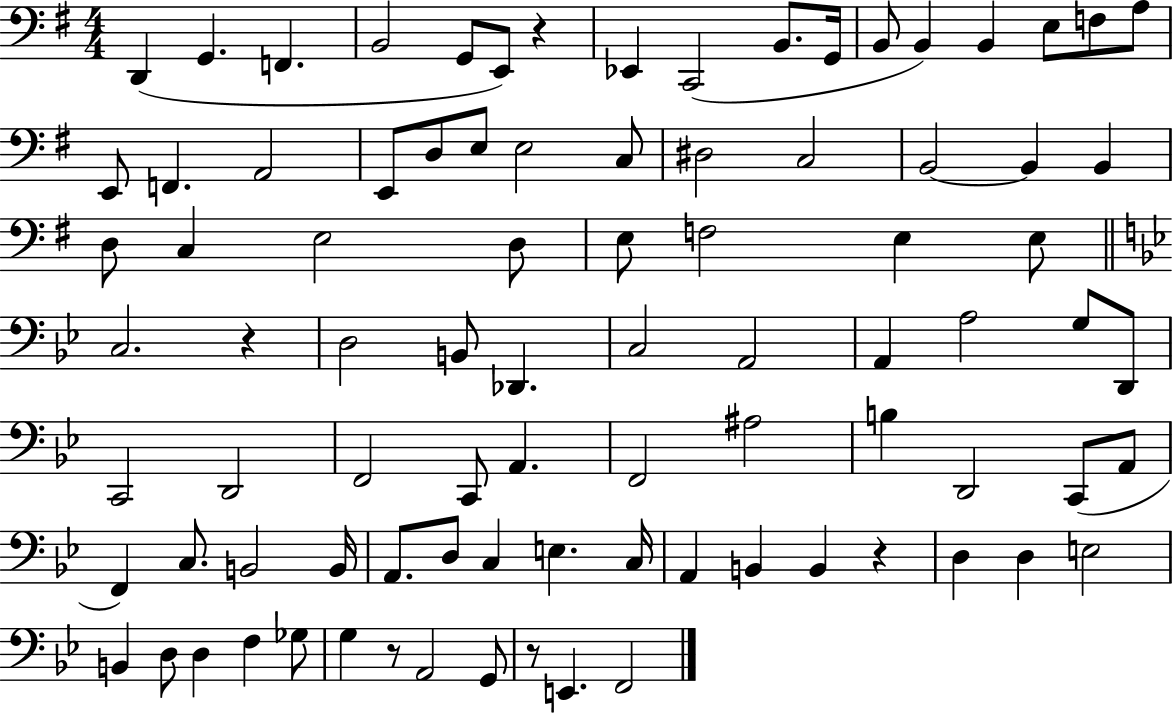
D2/q G2/q. F2/q. B2/h G2/e E2/e R/q Eb2/q C2/h B2/e. G2/s B2/e B2/q B2/q E3/e F3/e A3/e E2/e F2/q. A2/h E2/e D3/e E3/e E3/h C3/e D#3/h C3/h B2/h B2/q B2/q D3/e C3/q E3/h D3/e E3/e F3/h E3/q E3/e C3/h. R/q D3/h B2/e Db2/q. C3/h A2/h A2/q A3/h G3/e D2/e C2/h D2/h F2/h C2/e A2/q. F2/h A#3/h B3/q D2/h C2/e A2/e F2/q C3/e. B2/h B2/s A2/e. D3/e C3/q E3/q. C3/s A2/q B2/q B2/q R/q D3/q D3/q E3/h B2/q D3/e D3/q F3/q Gb3/e G3/q R/e A2/h G2/e R/e E2/q. F2/h